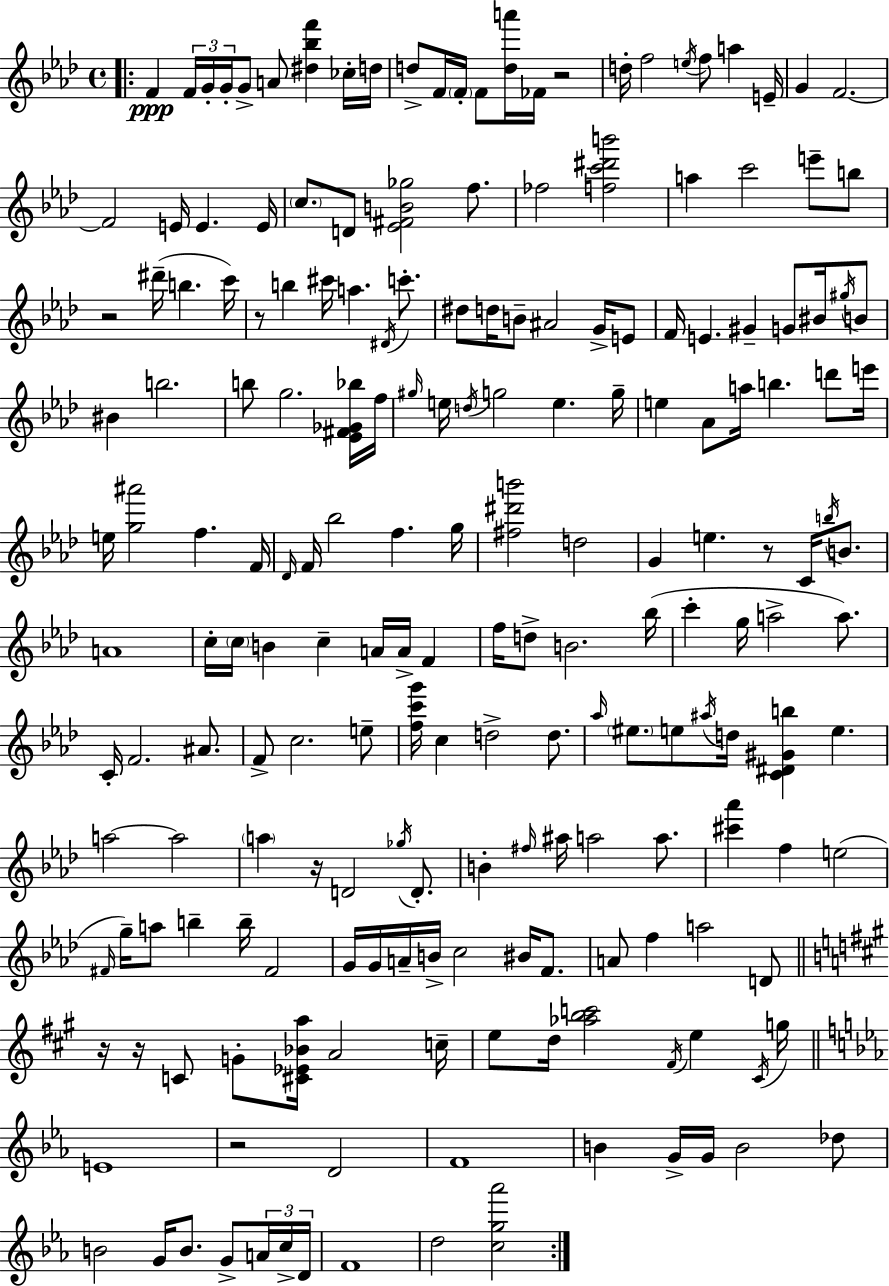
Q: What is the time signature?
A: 4/4